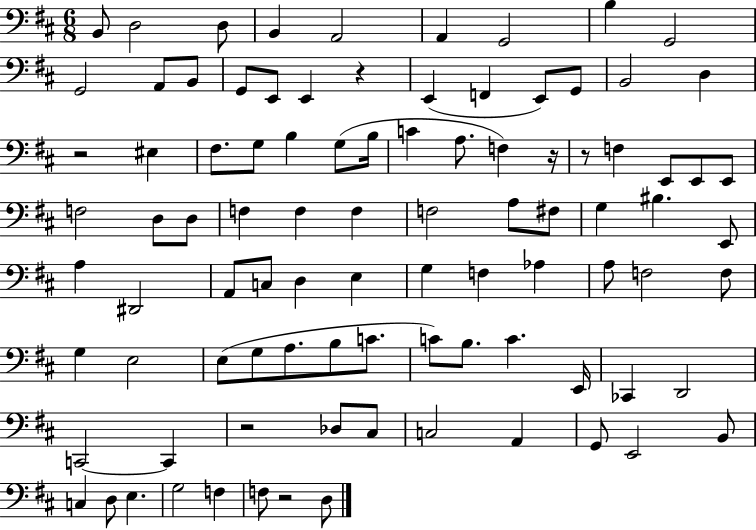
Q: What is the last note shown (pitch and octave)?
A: D3